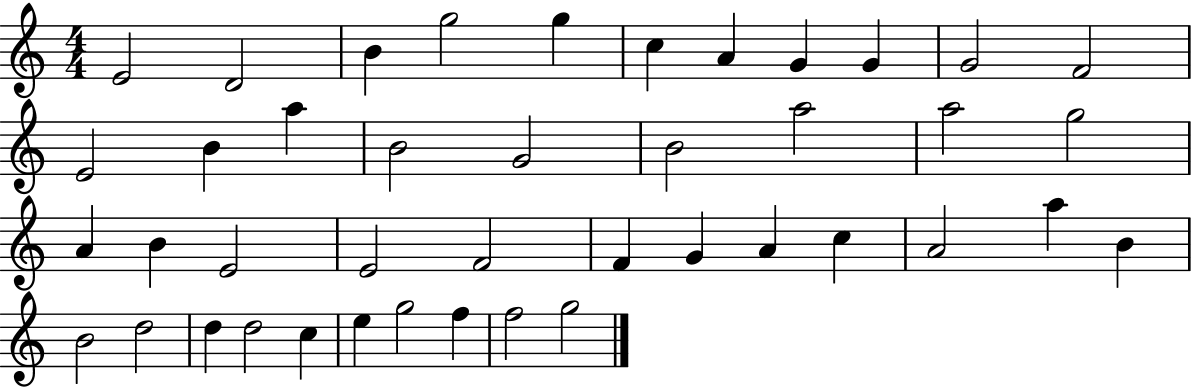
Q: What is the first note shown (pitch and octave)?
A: E4